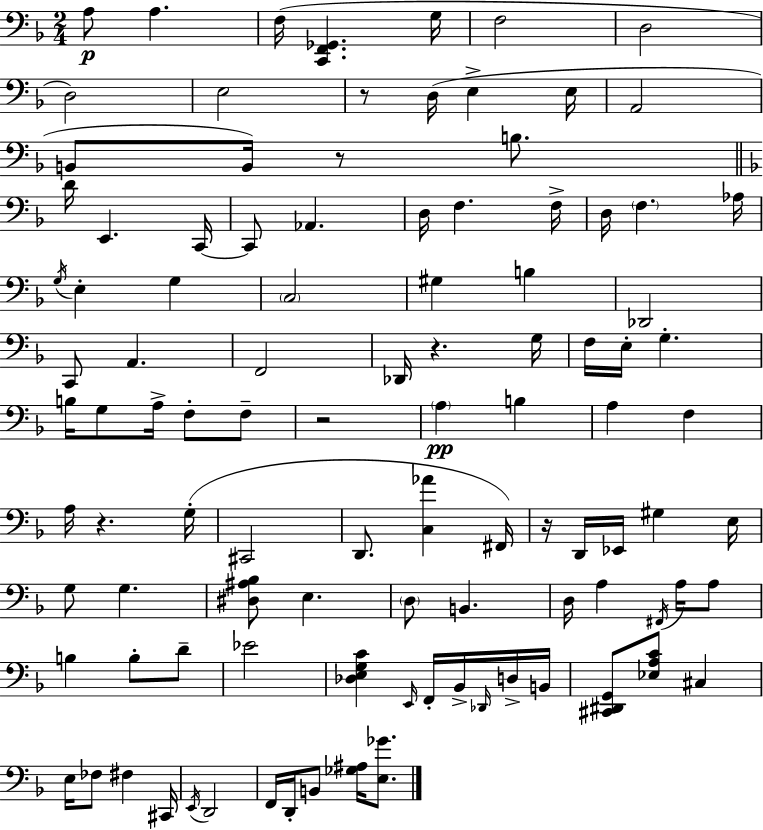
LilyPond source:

{
  \clef bass
  \numericTimeSignature
  \time 2/4
  \key f \major
  a8\p a4. | f16( <c, f, ges,>4. g16 | f2 | d2 | \break d2) | e2 | r8 d16( e4-> e16 | a,2 | \break b,8 b,16) r8 b8. | \bar "||" \break \key f \major d'16 e,4. c,16~ | c,8 aes,4. | d16 f4. f16-> | d16 \parenthesize f4. aes16 | \break \acciaccatura { g16 } e4-. g4 | \parenthesize c2 | gis4 b4 | des,2 | \break c,8 a,4. | f,2 | des,16 r4. g16 | f16 e16-. g4.-. | \break b16 g8 a16-> f8-. f8-- | r2 | \parenthesize a4\pp b4 | a4 f4 | \break a16 r4. g16-.( | cis,2 | d,8. <c aes'>4 fis,16) | r16 d,16 ees,16 gis4 e16 | \break g8 g4. | <dis ais bes>8 e4. | \parenthesize d8 b,4. | d16 a4 \acciaccatura { fis,16 } a16 a8 | \break b4 b8-. d'8-- | ees'2 | <des e g c'>4 \grace { e,16 } f,16-. bes,16-> \grace { des,16 } d16-> b,16 | <cis, dis, g,>8 <ees a c'>8 cis4 | \break e16 fes8 fis4 cis,16 | \acciaccatura { e,16 } d,2 | f,16 d,16-. b,8 <ges ais>16 <e ges'>8. | \bar "|."
}